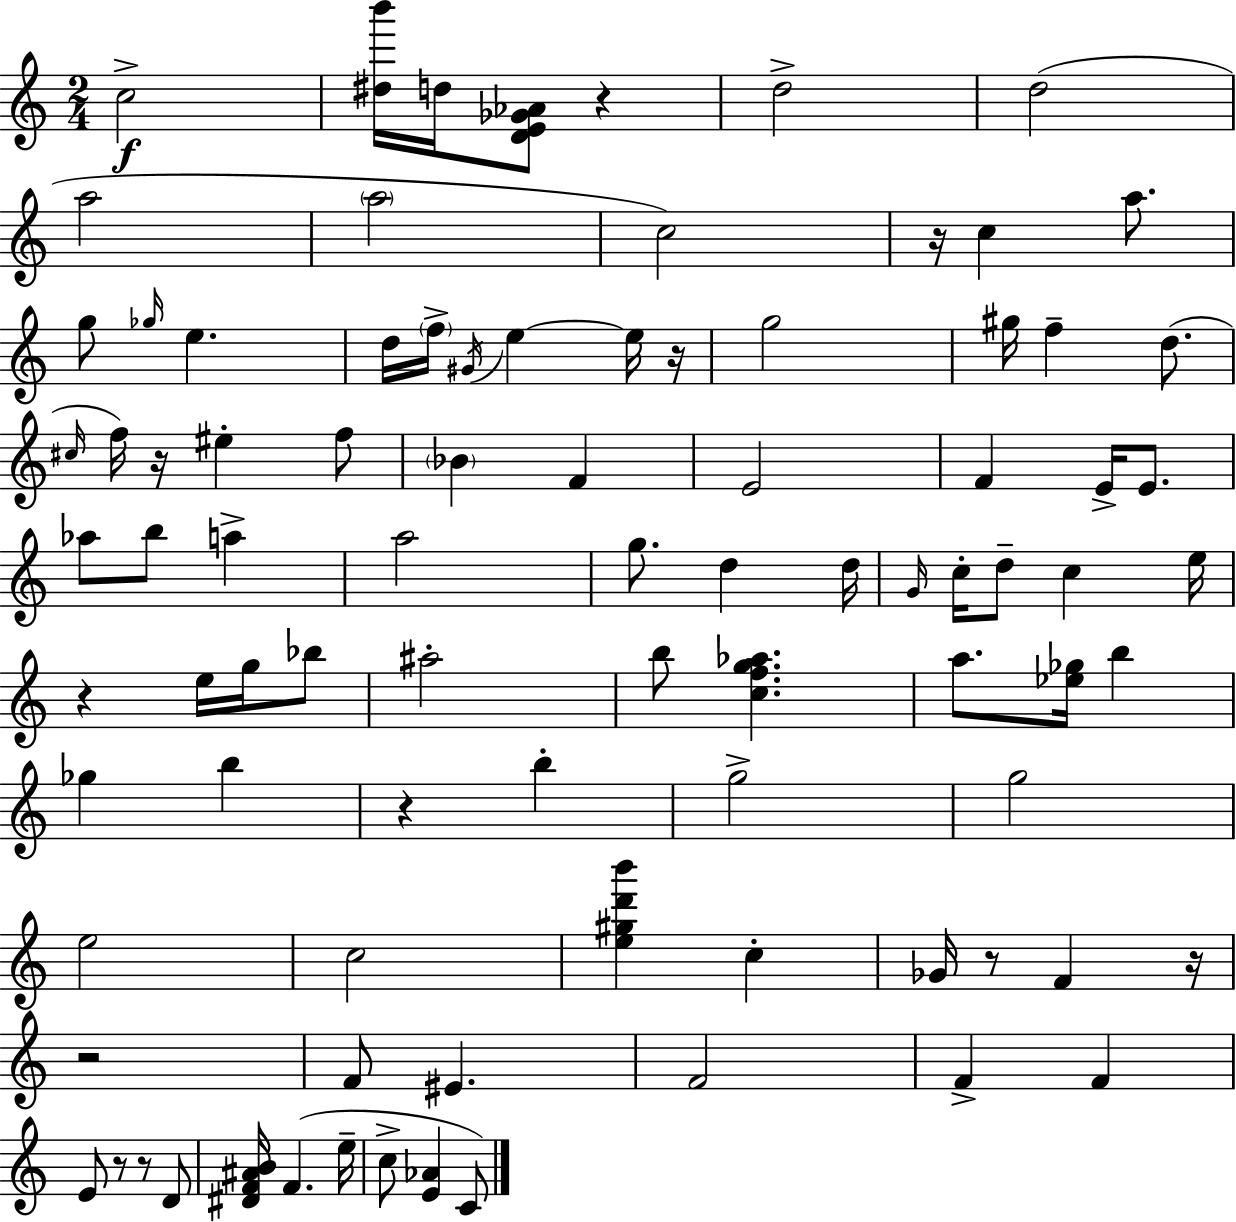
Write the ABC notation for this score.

X:1
T:
M:2/4
L:1/8
K:C
!f!!accent!c4 | [^db']/2 =d/2 [=DE_G_A] z2 | !accent!d4 | (d4 |
a4 | a4 | c4) | z/2 c2 a3/2 |
g {_g/2} e3 | d/2 !accent!f/2 {/^G/2} e2- e/2 z/2 | g4 | ^g/2 !tenuto!f2 (d3/2 |
{^c/2} f/2) z/2 .^e2 f | _B2 F2 | E4 | F2 !accent!E/2 E3/2 |
_a b !accent!=a2 | a4 | g3/2 d2 d/2 | {G/2} .c/2 !tenuto!d c2 e/2 |
z2 e/2 g/2 _b | .^a4 | b [cfg_a]3 | a3/2 [_e_g]/2 b2 |
_g2 b2 | z2 .b2 | !accent!g4 | g4 |
e4 | c4 | [e^gd'b']2 .c2 | _G/2 z F2 z/2 |
z4 | F ^E3 | F4 | !accent!F2 F2 |
E z z D | [^DF^AB]/2 (F3 !tenuto!e/2 | !accent!c [E_A]2 C) |]